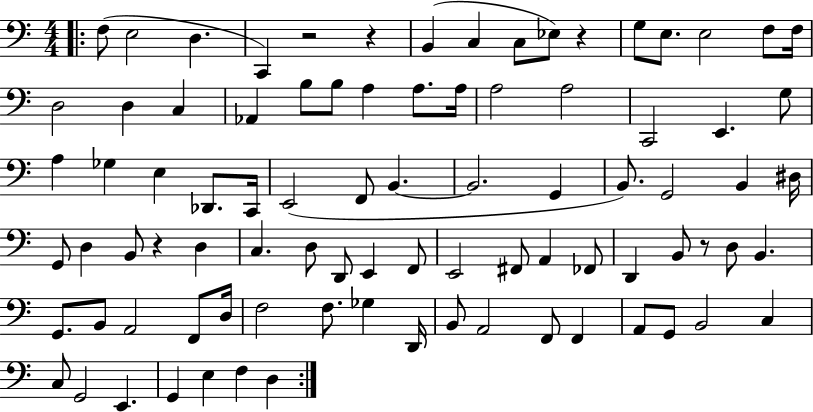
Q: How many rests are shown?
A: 5